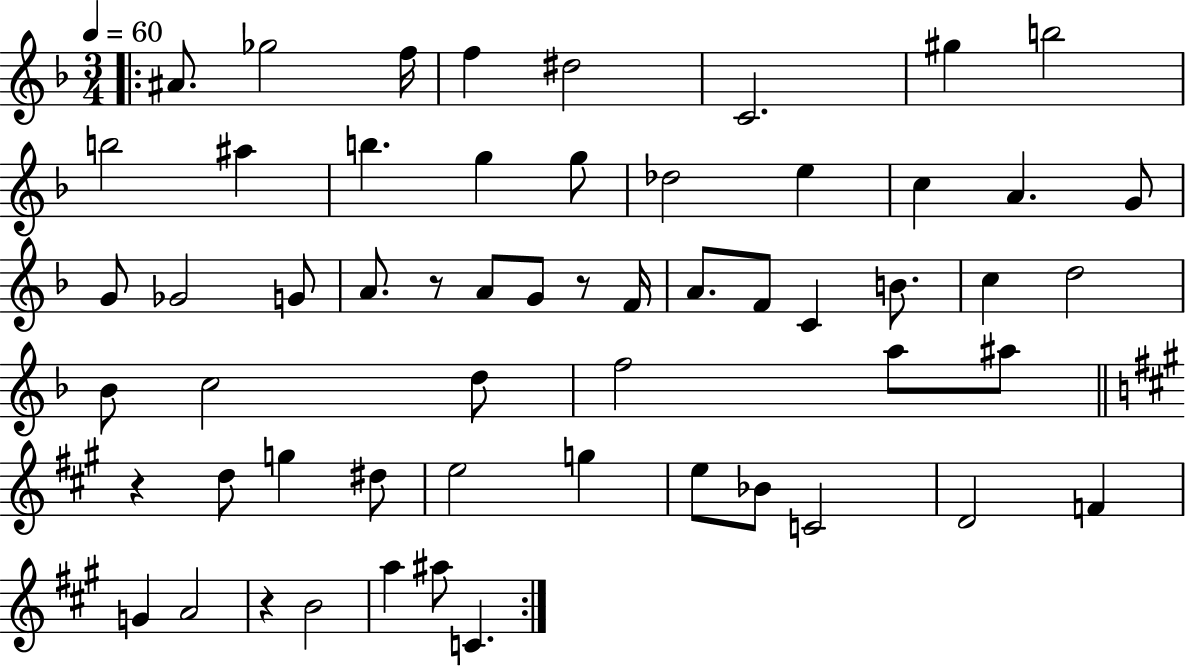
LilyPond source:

{
  \clef treble
  \numericTimeSignature
  \time 3/4
  \key f \major
  \tempo 4 = 60
  \repeat volta 2 { \bar ".|:" ais'8. ges''2 f''16 | f''4 dis''2 | c'2. | gis''4 b''2 | \break b''2 ais''4 | b''4. g''4 g''8 | des''2 e''4 | c''4 a'4. g'8 | \break g'8 ges'2 g'8 | a'8. r8 a'8 g'8 r8 f'16 | a'8. f'8 c'4 b'8. | c''4 d''2 | \break bes'8 c''2 d''8 | f''2 a''8 ais''8 | \bar "||" \break \key a \major r4 d''8 g''4 dis''8 | e''2 g''4 | e''8 bes'8 c'2 | d'2 f'4 | \break g'4 a'2 | r4 b'2 | a''4 ais''8 c'4. | }
}